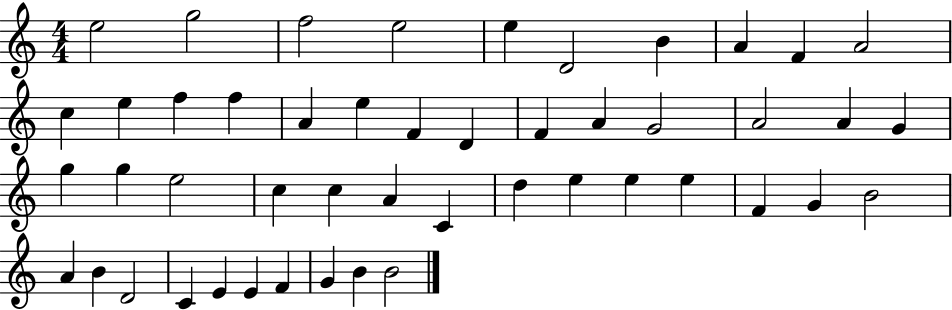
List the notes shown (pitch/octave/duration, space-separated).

E5/h G5/h F5/h E5/h E5/q D4/h B4/q A4/q F4/q A4/h C5/q E5/q F5/q F5/q A4/q E5/q F4/q D4/q F4/q A4/q G4/h A4/h A4/q G4/q G5/q G5/q E5/h C5/q C5/q A4/q C4/q D5/q E5/q E5/q E5/q F4/q G4/q B4/h A4/q B4/q D4/h C4/q E4/q E4/q F4/q G4/q B4/q B4/h